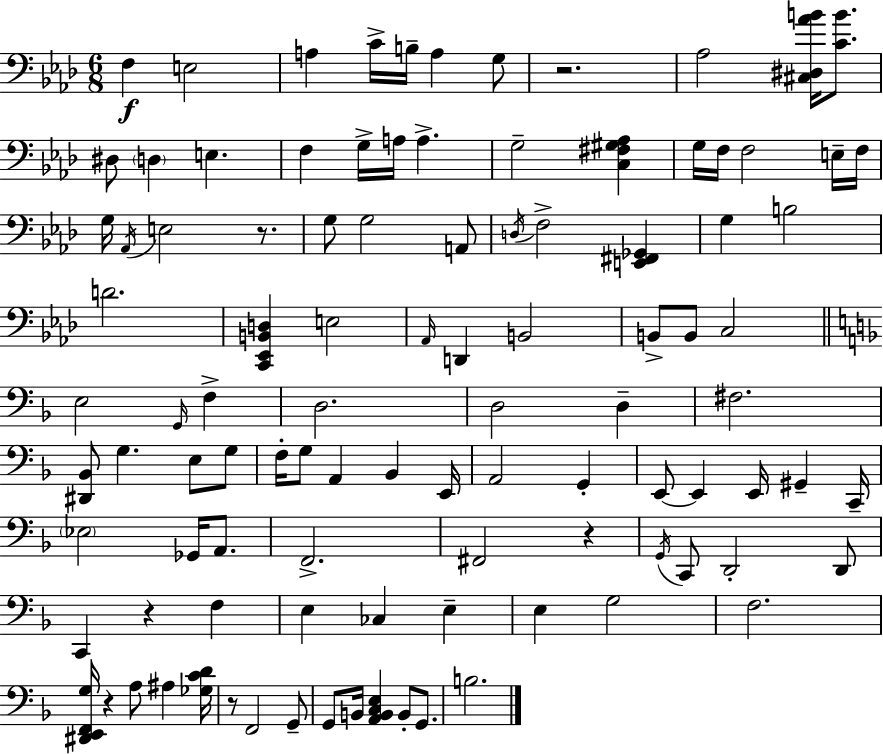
{
  \clef bass
  \numericTimeSignature
  \time 6/8
  \key aes \major
  f4\f e2 | a4 c'16-> b16-- a4 g8 | r2. | aes2 <cis dis aes' b'>16 <c' b'>8. | \break dis8 \parenthesize d4 e4. | f4 g16-> a16 a4.-> | g2-- <c fis gis aes>4 | g16 f16 f2 e16-- f16 | \break g16 \acciaccatura { aes,16 } e2 r8. | g8 g2 a,8 | \acciaccatura { d16 } f2-> <e, fis, ges,>4 | g4 b2 | \break d'2. | <c, ees, b, d>4 e2 | \grace { aes,16 } d,4 b,2 | b,8-> b,8 c2 | \break \bar "||" \break \key d \minor e2 \grace { g,16 } f4-> | d2. | d2 d4-- | fis2. | \break <dis, bes,>8 g4. e8 g8 | f16-. g8 a,4 bes,4 e,16 | a,2 g,4-. | e,8~ e,4 e,16 gis,4-- c,16-- | \break \parenthesize ees2 ges,16 a,8. | f,2.-> | fis,2 r4 | \acciaccatura { g,16 } c,8 d,2-. d,8 | \break c,4 r4 f4 | e4 ces4 e4-- | e4 g2 | f2. | \break <dis, e, f, g>16 r4 a8 ais4 <ges c' d'>16 | r8 f,2 g,8-- | g,8 b,16 <a, b, c e>4 b,8-. g,8. | b2. | \break \bar "|."
}